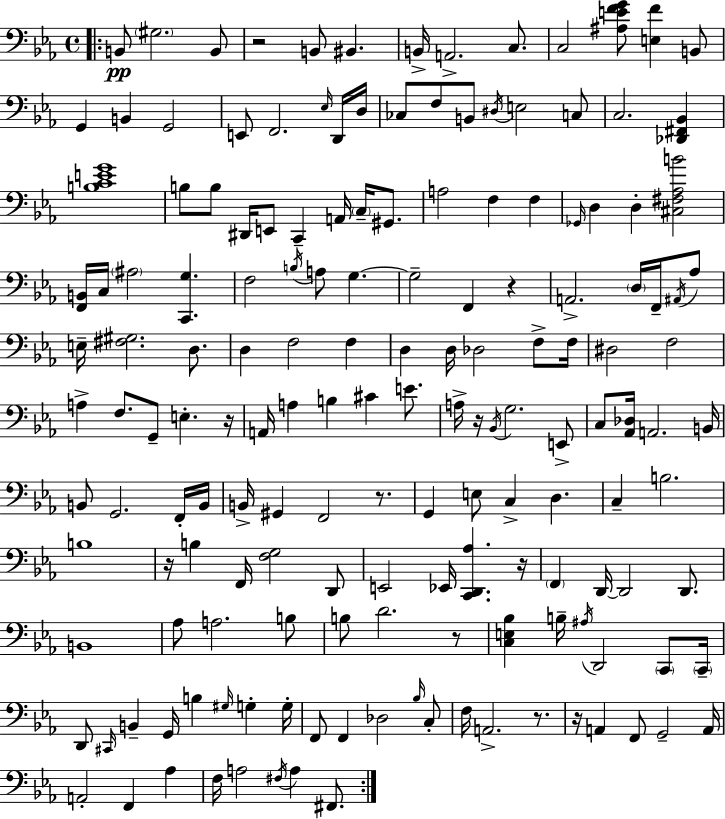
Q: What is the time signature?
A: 4/4